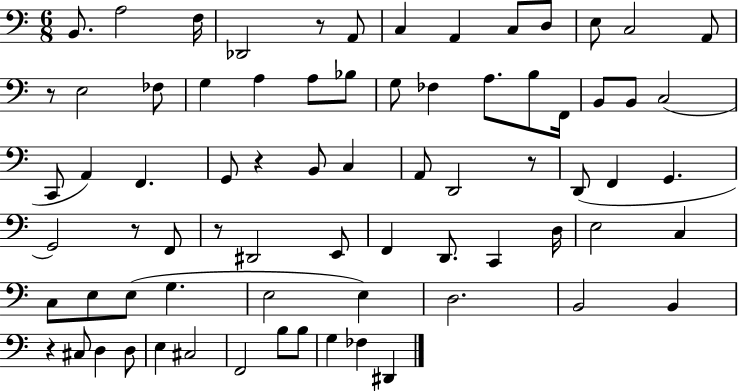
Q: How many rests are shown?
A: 7